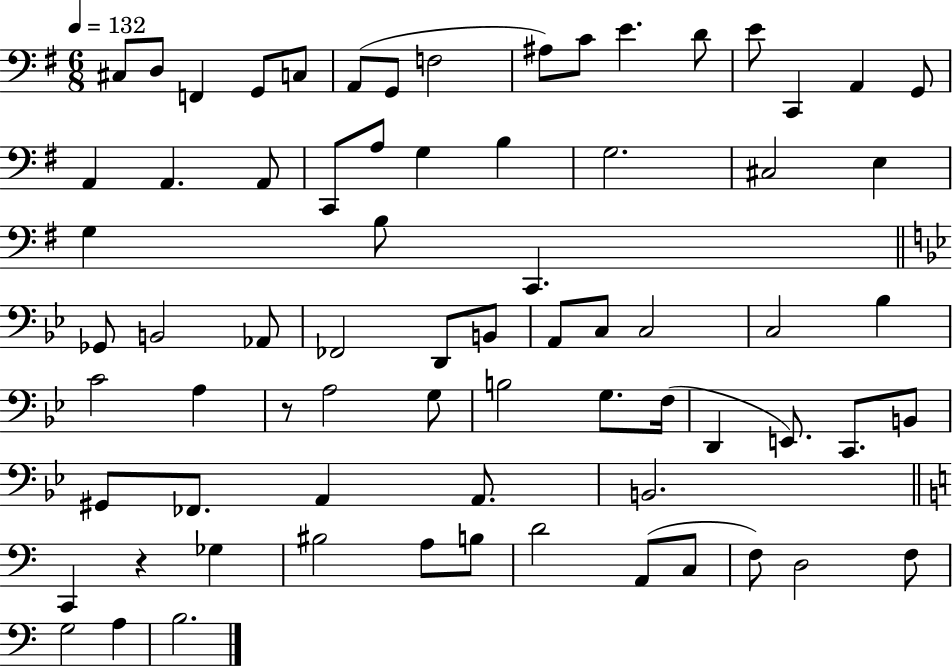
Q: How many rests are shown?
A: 2